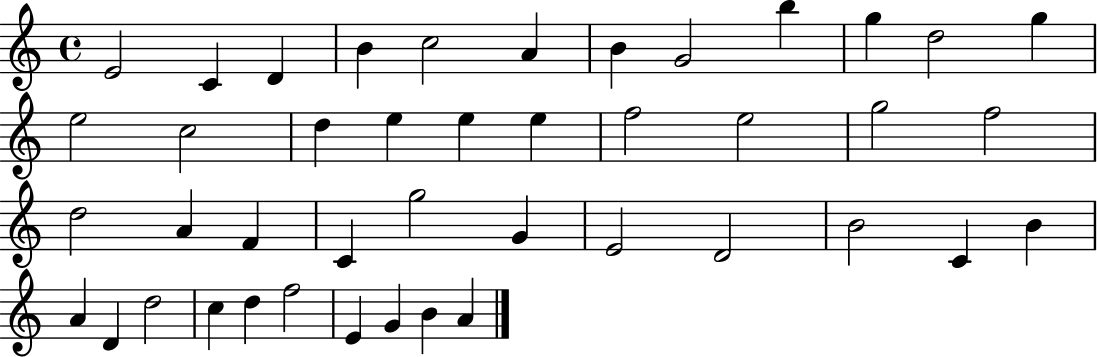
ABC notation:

X:1
T:
M:C
L:1/8
K:C
E4 C2 D2 | B2 c4 A2 | B2 G4 b2 | g2 d4 g2 |
e4 c4 | d2 e2 e2 e2 | f4 e4 | g4 f4 |
d4 A2 F2 | C2 g4 G2 | E4 D4 | B4 C2 B2 |
A2 D2 d4 | c2 d2 f4 | E2 G2 B2 A2 |]